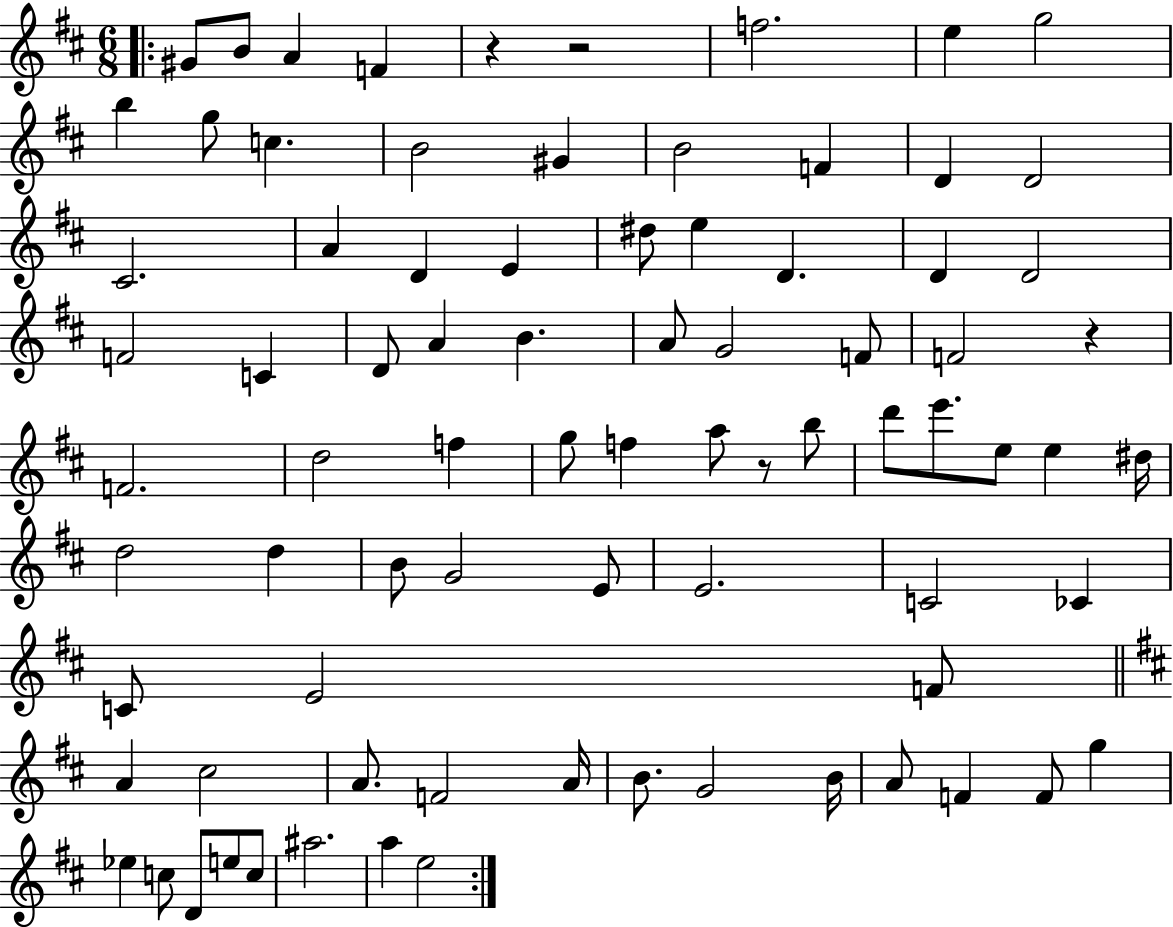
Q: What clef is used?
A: treble